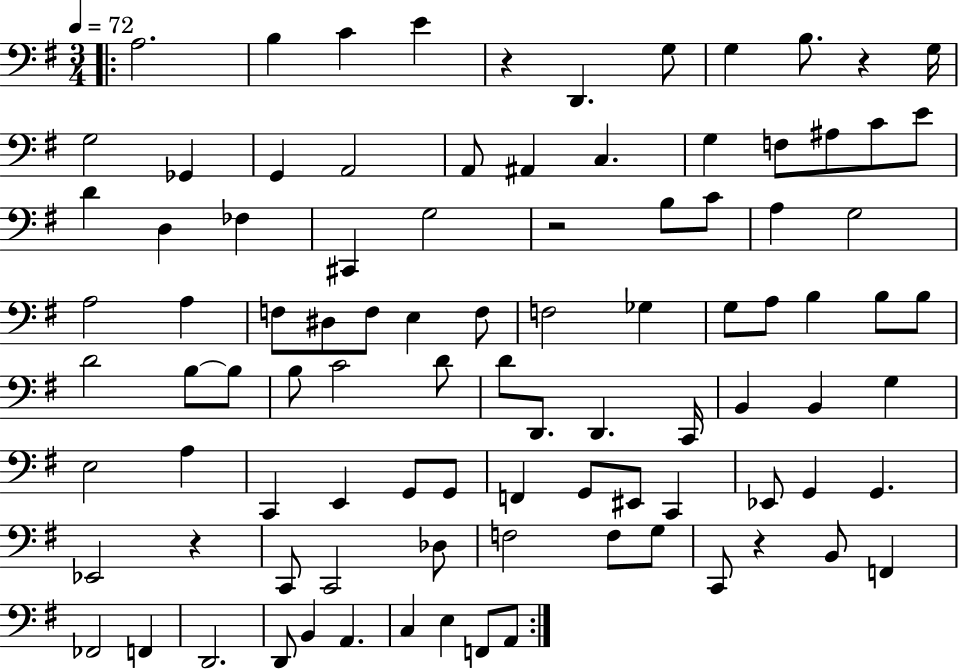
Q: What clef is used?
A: bass